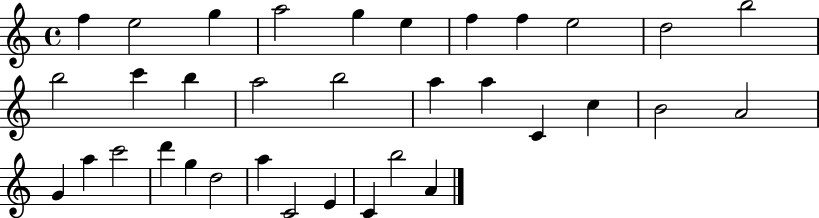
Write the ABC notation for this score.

X:1
T:
M:C
L:1/8
K:C
f2 e4 g2 | a4 g2 e2 | f2 f2 e4 | d4 b4 |
b4 c'2 b2 | a4 b4 | a2 a2 C2 c2 | B4 A4 |
G2 a2 c'4 | d'2 g2 d4 | a2 C4 E2 | C2 b4 A2 |]